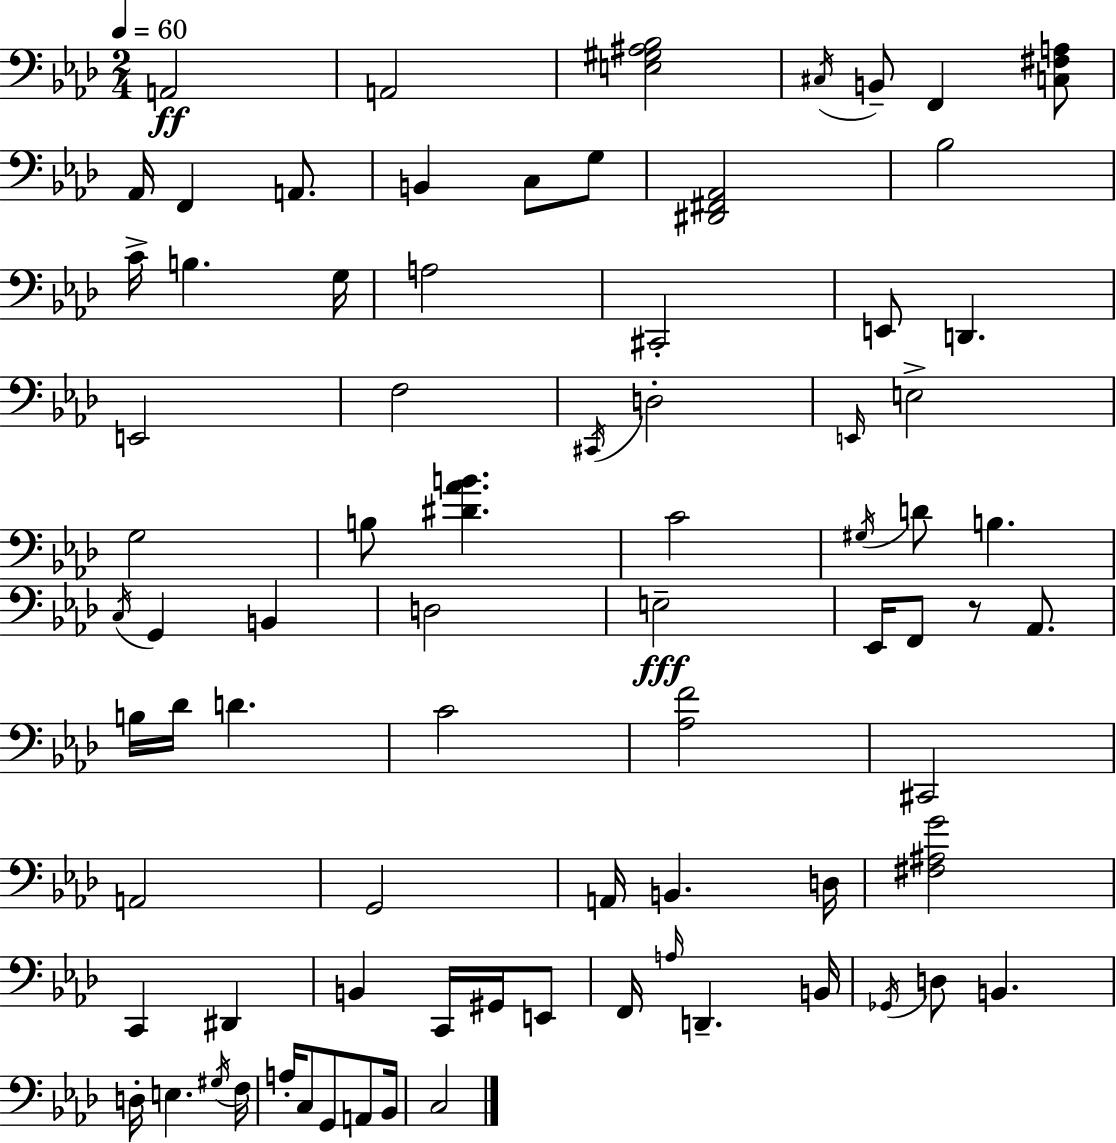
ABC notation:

X:1
T:
M:2/4
L:1/8
Q:1/4=60
K:Fm clef=bass
!ff!=A,,4 | =A,,4 | [=E,^G,^A,B,]4 | {/^C,/2} !tenuto!=B,, F,,2 [=C,^F,=A,] |
A,,/2 F,,2 =A,,3/2 | =B,,2 C, G, | [^D,,^F,,A,,]4 | B,4 |
!accent!C/2 =B,3 G,/2 | =A,4 | .^C,,4 | =E,, =D,,3 |
=E,,4 | F,4 | {/^C,,/2} .=D,4 | {=E,,/2} !accent!=E,4 |
G,4 | =B, [^DA=B]3 | C4 | {/^G,/2} =D =B,3 |
{/C,/2} G,,2 =B,,2 | =D,4 | !fff!!tenuto!=E,4 | E,,/2 F,, z A,,3/2 |
=B,/2 D/2 =D3 | C4 | [A,F]4 | ^C,,4 |
=A,,4 | G,,4 | =A,,/2 =B,,3 =D,/2 | [^F,^A,G]4 |
C,,2 ^D,,2 | =B,,2 C,,/2 ^G,,/2 =E,, | F,,/2 {=A,/2} !tenuto!=D,,3 =B,,/2 | {/_G,,/2} =D, =B,,3 |
.=D,/2 =E,3 {/^G,/2} F,/2 | .=A,/2 C, G,, =A,, B,,/2 | C,4 |]